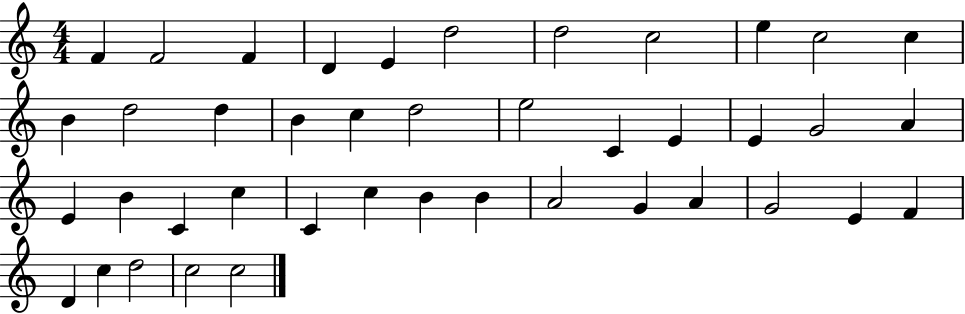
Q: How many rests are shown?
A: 0